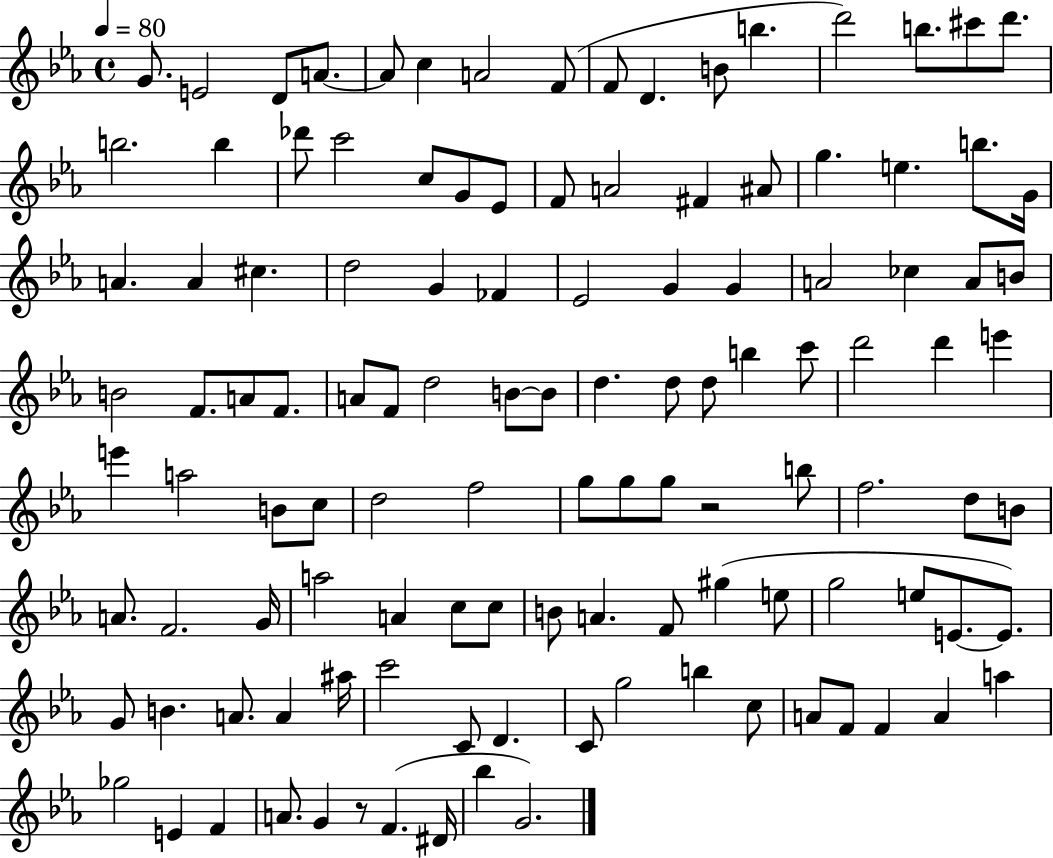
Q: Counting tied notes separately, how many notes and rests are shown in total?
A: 118